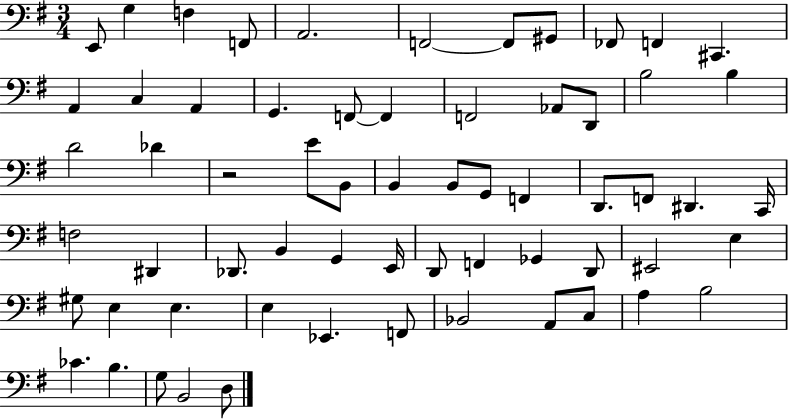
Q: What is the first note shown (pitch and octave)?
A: E2